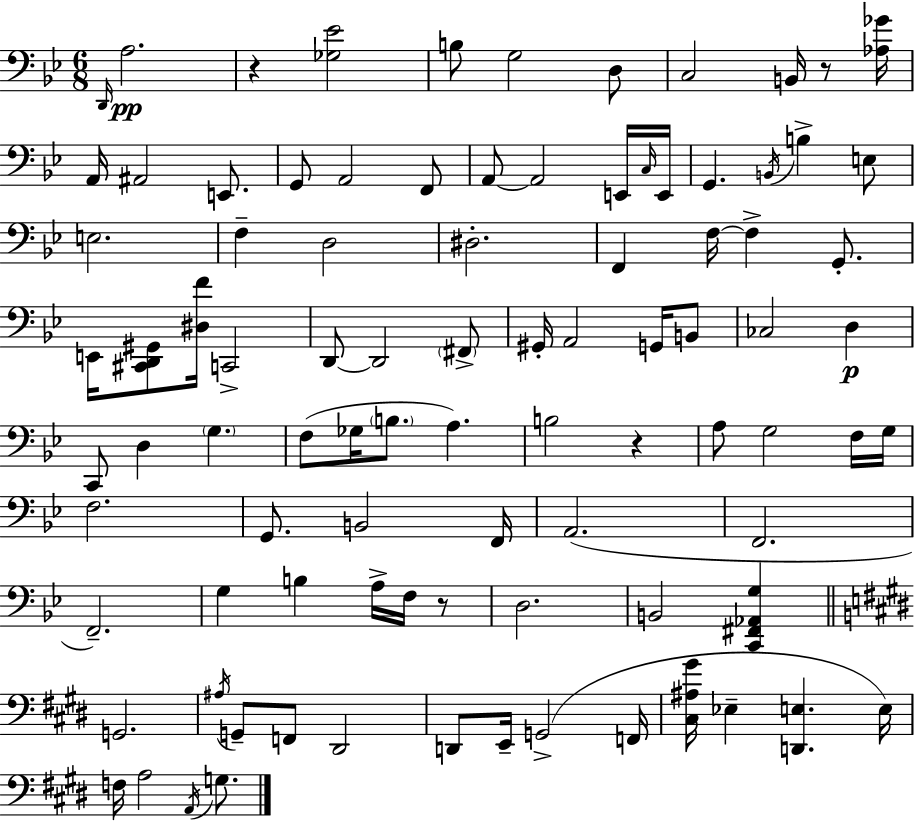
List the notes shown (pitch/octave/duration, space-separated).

{D2/s} A3/h. R/q [Gb3,Eb4]/h B3/e G3/h D3/e C3/h B2/s R/e [Ab3,Gb4]/s A2/s A#2/h E2/e. G2/e A2/h F2/e A2/e A2/h E2/s {C3/s} E2/s G2/q. {B2/s} B3/q E3/e E3/h. F3/q D3/h D#3/h. F2/q F3/s F3/q G2/e. E2/s [C#2,D2,G#2]/e [D#3,F4]/s C2/h D2/e D2/h F#2/e G#2/s A2/h G2/s B2/e Cb3/h D3/q C2/e D3/q G3/q. F3/e Gb3/s B3/e. A3/q. B3/h R/q A3/e G3/h F3/s G3/s F3/h. G2/e. B2/h F2/s A2/h. F2/h. F2/h. G3/q B3/q A3/s F3/s R/e D3/h. B2/h [C2,F#2,Ab2,G3]/q G2/h. {A#3/s} G2/e F2/e D#2/h D2/e E2/s G2/h F2/s [C#3,A#3,G#4]/s Eb3/q [D2,E3]/q. E3/s F3/s A3/h {A2/s} G3/e.